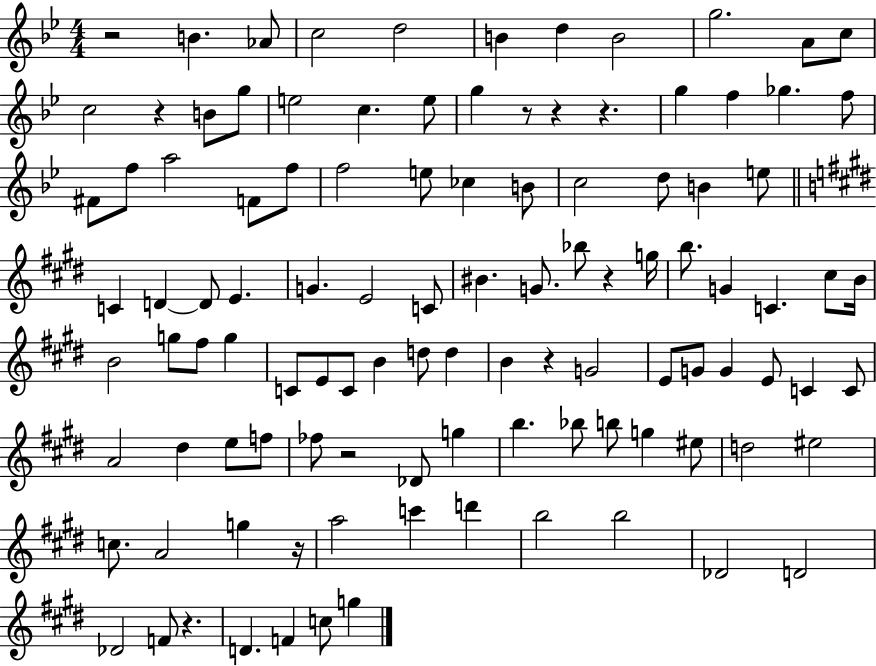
{
  \clef treble
  \numericTimeSignature
  \time 4/4
  \key bes \major
  r2 b'4. aes'8 | c''2 d''2 | b'4 d''4 b'2 | g''2. a'8 c''8 | \break c''2 r4 b'8 g''8 | e''2 c''4. e''8 | g''4 r8 r4 r4. | g''4 f''4 ges''4. f''8 | \break fis'8 f''8 a''2 f'8 f''8 | f''2 e''8 ces''4 b'8 | c''2 d''8 b'4 e''8 | \bar "||" \break \key e \major c'4 d'4~ d'8 e'4. | g'4. e'2 c'8 | bis'4. g'8. bes''8 r4 g''16 | b''8. g'4 c'4. cis''8 b'16 | \break b'2 g''8 fis''8 g''4 | c'8 e'8 c'8 b'4 d''8 d''4 | b'4 r4 g'2 | e'8 g'8 g'4 e'8 c'4 c'8 | \break a'2 dis''4 e''8 f''8 | fes''8 r2 des'8 g''4 | b''4. bes''8 b''8 g''4 eis''8 | d''2 eis''2 | \break c''8. a'2 g''4 r16 | a''2 c'''4 d'''4 | b''2 b''2 | des'2 d'2 | \break des'2 f'8 r4. | d'4. f'4 c''8 g''4 | \bar "|."
}